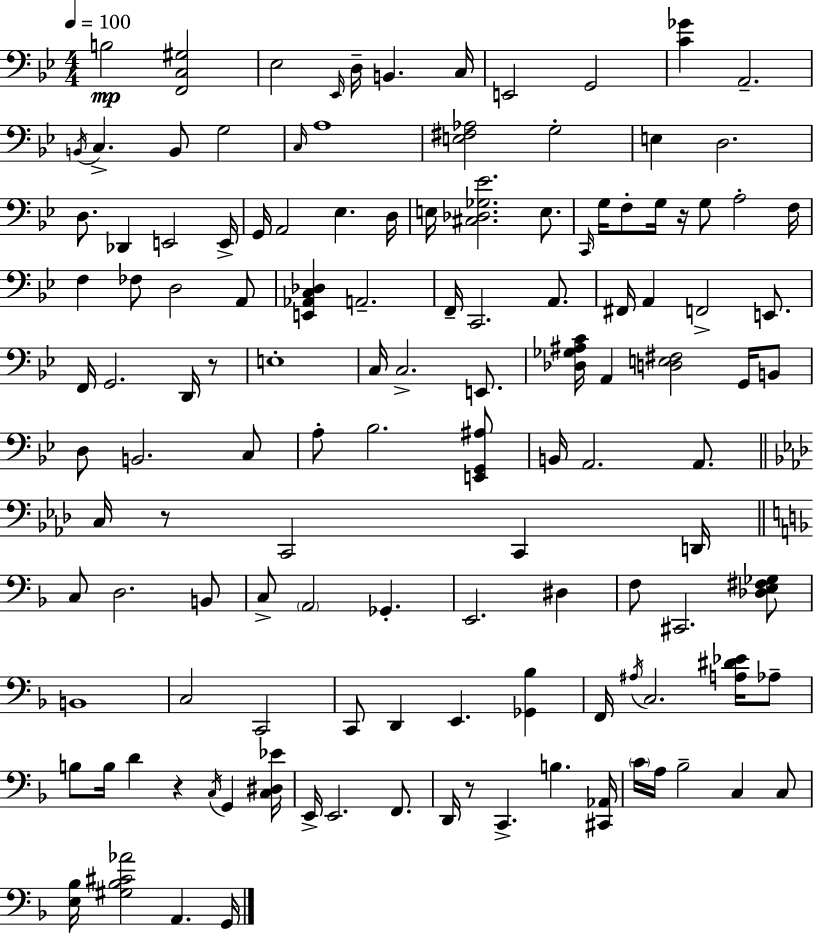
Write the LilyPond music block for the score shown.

{
  \clef bass
  \numericTimeSignature
  \time 4/4
  \key bes \major
  \tempo 4 = 100
  b2\mp <f, c gis>2 | ees2 \grace { ees,16 } d16-- b,4. c16 | e,2 g,2 | <c' ges'>4 a,2.-- | \break \acciaccatura { b,16 } c4.-> b,8 g2 | \grace { c16 } a1 | <e fis aes>2 g2-. | e4 d2. | \break d8. des,4 e,2 e,16-> | g,16 a,2 ees4. d16 | e16 <cis des ges ees'>2. e8. | \grace { c,16 } g16 f8-. g16 r16 g8 a2-. f16 | \break f4 fes8 d2 a,8 | <e, aes, c des>4 a,2.-- | f,16-- c,2. a,8. | fis,16 a,4 f,2-> e,8. | \break f,16 g,2. d,16 r8 | e1-. | c16 c2.-> e,8. | <des ges ais c'>16 a,4 <d e fis>2 g,16 b,8 | \break d8 b,2. c8 | a8-. bes2. <e, g, ais>8 | b,16 a,2. a,8. | \bar "||" \break \key aes \major c16 r8 c,2 c,4 d,16 | \bar "||" \break \key d \minor c8 d2. b,8 | c8-> \parenthesize a,2 ges,4.-. | e,2. dis4 | f8 cis,2. <des e fis ges>8 | \break b,1 | c2 c,2 | c,8 d,4 e,4. <ges, bes>4 | f,16 \acciaccatura { ais16 } c2. <a dis' ees'>16 aes8-- | \break b8 b16 d'4 r4 \acciaccatura { c16 } g,4 <c dis ees'>16 | e,16-> e,2. f,8. | d,16 r8 c,4.-> b4. <cis, aes,>16 | \parenthesize c'16 a16 bes2-- c4 c8 | \break <e bes>16 <gis bes cis' aes'>2 a,4. g,16 | \bar "|."
}